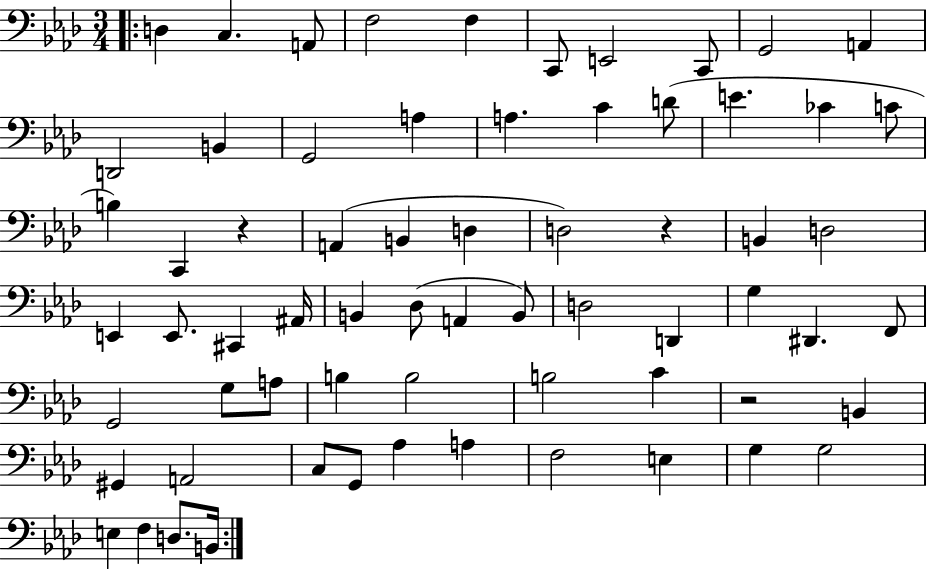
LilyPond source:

{
  \clef bass
  \numericTimeSignature
  \time 3/4
  \key aes \major
  \repeat volta 2 { \bar ".|:" d4 c4. a,8 | f2 f4 | c,8 e,2 c,8 | g,2 a,4 | \break d,2 b,4 | g,2 a4 | a4. c'4 d'8( | e'4. ces'4 c'8 | \break b4) c,4 r4 | a,4( b,4 d4 | d2) r4 | b,4 d2 | \break e,4 e,8. cis,4 ais,16 | b,4 des8( a,4 b,8) | d2 d,4 | g4 dis,4. f,8 | \break g,2 g8 a8 | b4 b2 | b2 c'4 | r2 b,4 | \break gis,4 a,2 | c8 g,8 aes4 a4 | f2 e4 | g4 g2 | \break e4 f4 d8. b,16 | }
}